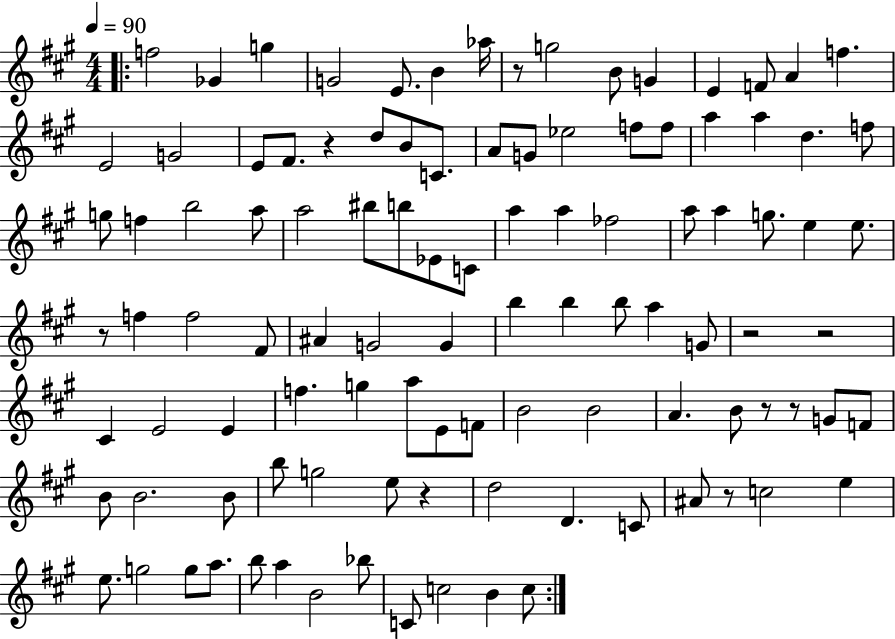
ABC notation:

X:1
T:
M:4/4
L:1/8
Q:1/4=90
K:A
|: =f4 _G2 =g2 | =G4 E3/2 B2 _a/2 | z =g4 B =G2 | E2 =F A2 =f3 |
E4 =G4 | E F3/2 z2 d B =C3/2 | A =G _e4 =f =f | a2 a2 d3 =f |
=g =f2 b4 a | a4 ^b =b _E =C | a2 a2 _f4 | a a2 =g3/2 e2 e3/2 |
z =f2 =f4 ^F | ^A2 =G4 =G2 | b2 b2 b a2 =G | z4 z4 |
C2 E4 E2 | =f3 =g2 a E =F | B4 B4 | A3 B z z =G =F |
B B6 B | b =g4 e z2 | d4 D3 =C | ^A z =c4 e2 |
e3/2 =g4 =g a3/2 | b a2 B4 _b | =C =c4 B2 =c :|